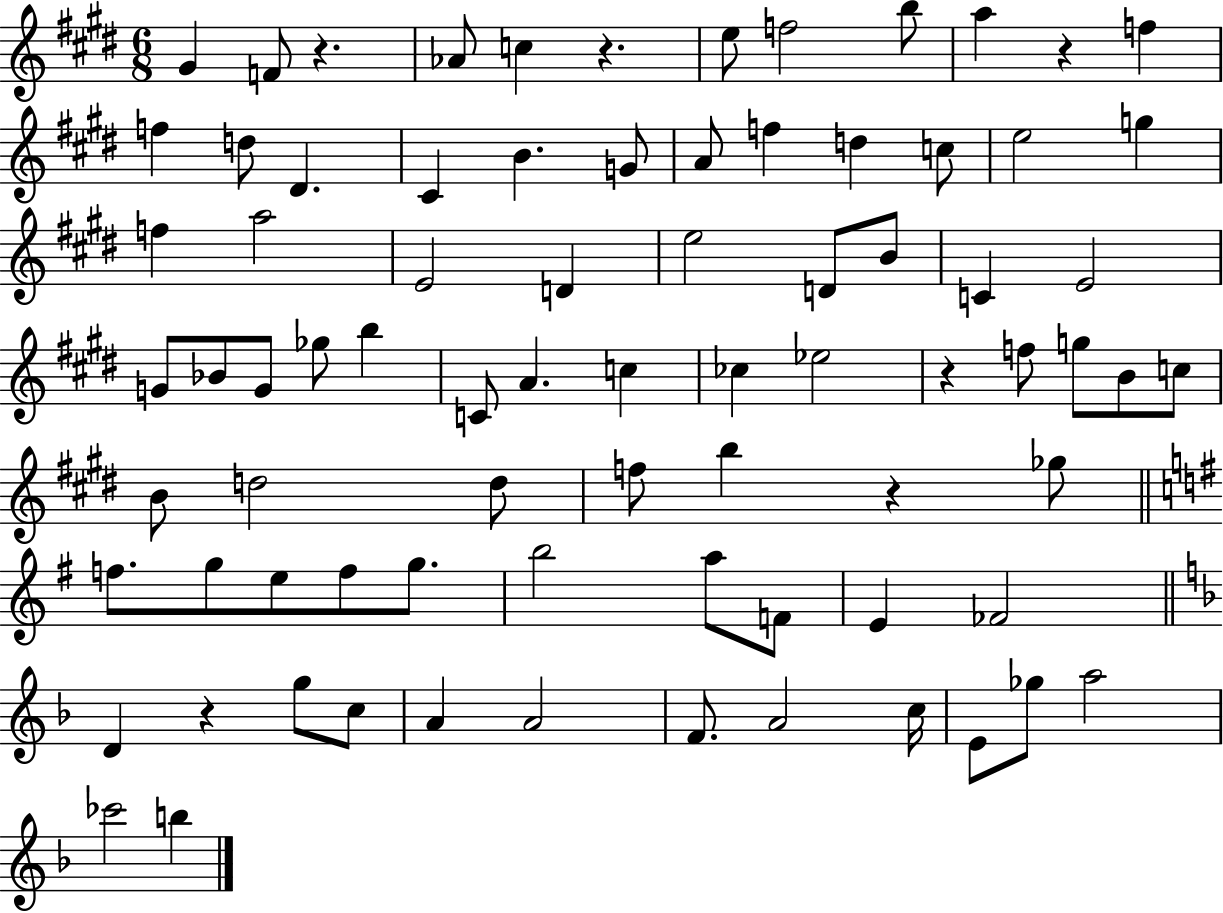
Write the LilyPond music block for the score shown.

{
  \clef treble
  \numericTimeSignature
  \time 6/8
  \key e \major
  gis'4 f'8 r4. | aes'8 c''4 r4. | e''8 f''2 b''8 | a''4 r4 f''4 | \break f''4 d''8 dis'4. | cis'4 b'4. g'8 | a'8 f''4 d''4 c''8 | e''2 g''4 | \break f''4 a''2 | e'2 d'4 | e''2 d'8 b'8 | c'4 e'2 | \break g'8 bes'8 g'8 ges''8 b''4 | c'8 a'4. c''4 | ces''4 ees''2 | r4 f''8 g''8 b'8 c''8 | \break b'8 d''2 d''8 | f''8 b''4 r4 ges''8 | \bar "||" \break \key g \major f''8. g''8 e''8 f''8 g''8. | b''2 a''8 f'8 | e'4 fes'2 | \bar "||" \break \key d \minor d'4 r4 g''8 c''8 | a'4 a'2 | f'8. a'2 c''16 | e'8 ges''8 a''2 | \break ces'''2 b''4 | \bar "|."
}